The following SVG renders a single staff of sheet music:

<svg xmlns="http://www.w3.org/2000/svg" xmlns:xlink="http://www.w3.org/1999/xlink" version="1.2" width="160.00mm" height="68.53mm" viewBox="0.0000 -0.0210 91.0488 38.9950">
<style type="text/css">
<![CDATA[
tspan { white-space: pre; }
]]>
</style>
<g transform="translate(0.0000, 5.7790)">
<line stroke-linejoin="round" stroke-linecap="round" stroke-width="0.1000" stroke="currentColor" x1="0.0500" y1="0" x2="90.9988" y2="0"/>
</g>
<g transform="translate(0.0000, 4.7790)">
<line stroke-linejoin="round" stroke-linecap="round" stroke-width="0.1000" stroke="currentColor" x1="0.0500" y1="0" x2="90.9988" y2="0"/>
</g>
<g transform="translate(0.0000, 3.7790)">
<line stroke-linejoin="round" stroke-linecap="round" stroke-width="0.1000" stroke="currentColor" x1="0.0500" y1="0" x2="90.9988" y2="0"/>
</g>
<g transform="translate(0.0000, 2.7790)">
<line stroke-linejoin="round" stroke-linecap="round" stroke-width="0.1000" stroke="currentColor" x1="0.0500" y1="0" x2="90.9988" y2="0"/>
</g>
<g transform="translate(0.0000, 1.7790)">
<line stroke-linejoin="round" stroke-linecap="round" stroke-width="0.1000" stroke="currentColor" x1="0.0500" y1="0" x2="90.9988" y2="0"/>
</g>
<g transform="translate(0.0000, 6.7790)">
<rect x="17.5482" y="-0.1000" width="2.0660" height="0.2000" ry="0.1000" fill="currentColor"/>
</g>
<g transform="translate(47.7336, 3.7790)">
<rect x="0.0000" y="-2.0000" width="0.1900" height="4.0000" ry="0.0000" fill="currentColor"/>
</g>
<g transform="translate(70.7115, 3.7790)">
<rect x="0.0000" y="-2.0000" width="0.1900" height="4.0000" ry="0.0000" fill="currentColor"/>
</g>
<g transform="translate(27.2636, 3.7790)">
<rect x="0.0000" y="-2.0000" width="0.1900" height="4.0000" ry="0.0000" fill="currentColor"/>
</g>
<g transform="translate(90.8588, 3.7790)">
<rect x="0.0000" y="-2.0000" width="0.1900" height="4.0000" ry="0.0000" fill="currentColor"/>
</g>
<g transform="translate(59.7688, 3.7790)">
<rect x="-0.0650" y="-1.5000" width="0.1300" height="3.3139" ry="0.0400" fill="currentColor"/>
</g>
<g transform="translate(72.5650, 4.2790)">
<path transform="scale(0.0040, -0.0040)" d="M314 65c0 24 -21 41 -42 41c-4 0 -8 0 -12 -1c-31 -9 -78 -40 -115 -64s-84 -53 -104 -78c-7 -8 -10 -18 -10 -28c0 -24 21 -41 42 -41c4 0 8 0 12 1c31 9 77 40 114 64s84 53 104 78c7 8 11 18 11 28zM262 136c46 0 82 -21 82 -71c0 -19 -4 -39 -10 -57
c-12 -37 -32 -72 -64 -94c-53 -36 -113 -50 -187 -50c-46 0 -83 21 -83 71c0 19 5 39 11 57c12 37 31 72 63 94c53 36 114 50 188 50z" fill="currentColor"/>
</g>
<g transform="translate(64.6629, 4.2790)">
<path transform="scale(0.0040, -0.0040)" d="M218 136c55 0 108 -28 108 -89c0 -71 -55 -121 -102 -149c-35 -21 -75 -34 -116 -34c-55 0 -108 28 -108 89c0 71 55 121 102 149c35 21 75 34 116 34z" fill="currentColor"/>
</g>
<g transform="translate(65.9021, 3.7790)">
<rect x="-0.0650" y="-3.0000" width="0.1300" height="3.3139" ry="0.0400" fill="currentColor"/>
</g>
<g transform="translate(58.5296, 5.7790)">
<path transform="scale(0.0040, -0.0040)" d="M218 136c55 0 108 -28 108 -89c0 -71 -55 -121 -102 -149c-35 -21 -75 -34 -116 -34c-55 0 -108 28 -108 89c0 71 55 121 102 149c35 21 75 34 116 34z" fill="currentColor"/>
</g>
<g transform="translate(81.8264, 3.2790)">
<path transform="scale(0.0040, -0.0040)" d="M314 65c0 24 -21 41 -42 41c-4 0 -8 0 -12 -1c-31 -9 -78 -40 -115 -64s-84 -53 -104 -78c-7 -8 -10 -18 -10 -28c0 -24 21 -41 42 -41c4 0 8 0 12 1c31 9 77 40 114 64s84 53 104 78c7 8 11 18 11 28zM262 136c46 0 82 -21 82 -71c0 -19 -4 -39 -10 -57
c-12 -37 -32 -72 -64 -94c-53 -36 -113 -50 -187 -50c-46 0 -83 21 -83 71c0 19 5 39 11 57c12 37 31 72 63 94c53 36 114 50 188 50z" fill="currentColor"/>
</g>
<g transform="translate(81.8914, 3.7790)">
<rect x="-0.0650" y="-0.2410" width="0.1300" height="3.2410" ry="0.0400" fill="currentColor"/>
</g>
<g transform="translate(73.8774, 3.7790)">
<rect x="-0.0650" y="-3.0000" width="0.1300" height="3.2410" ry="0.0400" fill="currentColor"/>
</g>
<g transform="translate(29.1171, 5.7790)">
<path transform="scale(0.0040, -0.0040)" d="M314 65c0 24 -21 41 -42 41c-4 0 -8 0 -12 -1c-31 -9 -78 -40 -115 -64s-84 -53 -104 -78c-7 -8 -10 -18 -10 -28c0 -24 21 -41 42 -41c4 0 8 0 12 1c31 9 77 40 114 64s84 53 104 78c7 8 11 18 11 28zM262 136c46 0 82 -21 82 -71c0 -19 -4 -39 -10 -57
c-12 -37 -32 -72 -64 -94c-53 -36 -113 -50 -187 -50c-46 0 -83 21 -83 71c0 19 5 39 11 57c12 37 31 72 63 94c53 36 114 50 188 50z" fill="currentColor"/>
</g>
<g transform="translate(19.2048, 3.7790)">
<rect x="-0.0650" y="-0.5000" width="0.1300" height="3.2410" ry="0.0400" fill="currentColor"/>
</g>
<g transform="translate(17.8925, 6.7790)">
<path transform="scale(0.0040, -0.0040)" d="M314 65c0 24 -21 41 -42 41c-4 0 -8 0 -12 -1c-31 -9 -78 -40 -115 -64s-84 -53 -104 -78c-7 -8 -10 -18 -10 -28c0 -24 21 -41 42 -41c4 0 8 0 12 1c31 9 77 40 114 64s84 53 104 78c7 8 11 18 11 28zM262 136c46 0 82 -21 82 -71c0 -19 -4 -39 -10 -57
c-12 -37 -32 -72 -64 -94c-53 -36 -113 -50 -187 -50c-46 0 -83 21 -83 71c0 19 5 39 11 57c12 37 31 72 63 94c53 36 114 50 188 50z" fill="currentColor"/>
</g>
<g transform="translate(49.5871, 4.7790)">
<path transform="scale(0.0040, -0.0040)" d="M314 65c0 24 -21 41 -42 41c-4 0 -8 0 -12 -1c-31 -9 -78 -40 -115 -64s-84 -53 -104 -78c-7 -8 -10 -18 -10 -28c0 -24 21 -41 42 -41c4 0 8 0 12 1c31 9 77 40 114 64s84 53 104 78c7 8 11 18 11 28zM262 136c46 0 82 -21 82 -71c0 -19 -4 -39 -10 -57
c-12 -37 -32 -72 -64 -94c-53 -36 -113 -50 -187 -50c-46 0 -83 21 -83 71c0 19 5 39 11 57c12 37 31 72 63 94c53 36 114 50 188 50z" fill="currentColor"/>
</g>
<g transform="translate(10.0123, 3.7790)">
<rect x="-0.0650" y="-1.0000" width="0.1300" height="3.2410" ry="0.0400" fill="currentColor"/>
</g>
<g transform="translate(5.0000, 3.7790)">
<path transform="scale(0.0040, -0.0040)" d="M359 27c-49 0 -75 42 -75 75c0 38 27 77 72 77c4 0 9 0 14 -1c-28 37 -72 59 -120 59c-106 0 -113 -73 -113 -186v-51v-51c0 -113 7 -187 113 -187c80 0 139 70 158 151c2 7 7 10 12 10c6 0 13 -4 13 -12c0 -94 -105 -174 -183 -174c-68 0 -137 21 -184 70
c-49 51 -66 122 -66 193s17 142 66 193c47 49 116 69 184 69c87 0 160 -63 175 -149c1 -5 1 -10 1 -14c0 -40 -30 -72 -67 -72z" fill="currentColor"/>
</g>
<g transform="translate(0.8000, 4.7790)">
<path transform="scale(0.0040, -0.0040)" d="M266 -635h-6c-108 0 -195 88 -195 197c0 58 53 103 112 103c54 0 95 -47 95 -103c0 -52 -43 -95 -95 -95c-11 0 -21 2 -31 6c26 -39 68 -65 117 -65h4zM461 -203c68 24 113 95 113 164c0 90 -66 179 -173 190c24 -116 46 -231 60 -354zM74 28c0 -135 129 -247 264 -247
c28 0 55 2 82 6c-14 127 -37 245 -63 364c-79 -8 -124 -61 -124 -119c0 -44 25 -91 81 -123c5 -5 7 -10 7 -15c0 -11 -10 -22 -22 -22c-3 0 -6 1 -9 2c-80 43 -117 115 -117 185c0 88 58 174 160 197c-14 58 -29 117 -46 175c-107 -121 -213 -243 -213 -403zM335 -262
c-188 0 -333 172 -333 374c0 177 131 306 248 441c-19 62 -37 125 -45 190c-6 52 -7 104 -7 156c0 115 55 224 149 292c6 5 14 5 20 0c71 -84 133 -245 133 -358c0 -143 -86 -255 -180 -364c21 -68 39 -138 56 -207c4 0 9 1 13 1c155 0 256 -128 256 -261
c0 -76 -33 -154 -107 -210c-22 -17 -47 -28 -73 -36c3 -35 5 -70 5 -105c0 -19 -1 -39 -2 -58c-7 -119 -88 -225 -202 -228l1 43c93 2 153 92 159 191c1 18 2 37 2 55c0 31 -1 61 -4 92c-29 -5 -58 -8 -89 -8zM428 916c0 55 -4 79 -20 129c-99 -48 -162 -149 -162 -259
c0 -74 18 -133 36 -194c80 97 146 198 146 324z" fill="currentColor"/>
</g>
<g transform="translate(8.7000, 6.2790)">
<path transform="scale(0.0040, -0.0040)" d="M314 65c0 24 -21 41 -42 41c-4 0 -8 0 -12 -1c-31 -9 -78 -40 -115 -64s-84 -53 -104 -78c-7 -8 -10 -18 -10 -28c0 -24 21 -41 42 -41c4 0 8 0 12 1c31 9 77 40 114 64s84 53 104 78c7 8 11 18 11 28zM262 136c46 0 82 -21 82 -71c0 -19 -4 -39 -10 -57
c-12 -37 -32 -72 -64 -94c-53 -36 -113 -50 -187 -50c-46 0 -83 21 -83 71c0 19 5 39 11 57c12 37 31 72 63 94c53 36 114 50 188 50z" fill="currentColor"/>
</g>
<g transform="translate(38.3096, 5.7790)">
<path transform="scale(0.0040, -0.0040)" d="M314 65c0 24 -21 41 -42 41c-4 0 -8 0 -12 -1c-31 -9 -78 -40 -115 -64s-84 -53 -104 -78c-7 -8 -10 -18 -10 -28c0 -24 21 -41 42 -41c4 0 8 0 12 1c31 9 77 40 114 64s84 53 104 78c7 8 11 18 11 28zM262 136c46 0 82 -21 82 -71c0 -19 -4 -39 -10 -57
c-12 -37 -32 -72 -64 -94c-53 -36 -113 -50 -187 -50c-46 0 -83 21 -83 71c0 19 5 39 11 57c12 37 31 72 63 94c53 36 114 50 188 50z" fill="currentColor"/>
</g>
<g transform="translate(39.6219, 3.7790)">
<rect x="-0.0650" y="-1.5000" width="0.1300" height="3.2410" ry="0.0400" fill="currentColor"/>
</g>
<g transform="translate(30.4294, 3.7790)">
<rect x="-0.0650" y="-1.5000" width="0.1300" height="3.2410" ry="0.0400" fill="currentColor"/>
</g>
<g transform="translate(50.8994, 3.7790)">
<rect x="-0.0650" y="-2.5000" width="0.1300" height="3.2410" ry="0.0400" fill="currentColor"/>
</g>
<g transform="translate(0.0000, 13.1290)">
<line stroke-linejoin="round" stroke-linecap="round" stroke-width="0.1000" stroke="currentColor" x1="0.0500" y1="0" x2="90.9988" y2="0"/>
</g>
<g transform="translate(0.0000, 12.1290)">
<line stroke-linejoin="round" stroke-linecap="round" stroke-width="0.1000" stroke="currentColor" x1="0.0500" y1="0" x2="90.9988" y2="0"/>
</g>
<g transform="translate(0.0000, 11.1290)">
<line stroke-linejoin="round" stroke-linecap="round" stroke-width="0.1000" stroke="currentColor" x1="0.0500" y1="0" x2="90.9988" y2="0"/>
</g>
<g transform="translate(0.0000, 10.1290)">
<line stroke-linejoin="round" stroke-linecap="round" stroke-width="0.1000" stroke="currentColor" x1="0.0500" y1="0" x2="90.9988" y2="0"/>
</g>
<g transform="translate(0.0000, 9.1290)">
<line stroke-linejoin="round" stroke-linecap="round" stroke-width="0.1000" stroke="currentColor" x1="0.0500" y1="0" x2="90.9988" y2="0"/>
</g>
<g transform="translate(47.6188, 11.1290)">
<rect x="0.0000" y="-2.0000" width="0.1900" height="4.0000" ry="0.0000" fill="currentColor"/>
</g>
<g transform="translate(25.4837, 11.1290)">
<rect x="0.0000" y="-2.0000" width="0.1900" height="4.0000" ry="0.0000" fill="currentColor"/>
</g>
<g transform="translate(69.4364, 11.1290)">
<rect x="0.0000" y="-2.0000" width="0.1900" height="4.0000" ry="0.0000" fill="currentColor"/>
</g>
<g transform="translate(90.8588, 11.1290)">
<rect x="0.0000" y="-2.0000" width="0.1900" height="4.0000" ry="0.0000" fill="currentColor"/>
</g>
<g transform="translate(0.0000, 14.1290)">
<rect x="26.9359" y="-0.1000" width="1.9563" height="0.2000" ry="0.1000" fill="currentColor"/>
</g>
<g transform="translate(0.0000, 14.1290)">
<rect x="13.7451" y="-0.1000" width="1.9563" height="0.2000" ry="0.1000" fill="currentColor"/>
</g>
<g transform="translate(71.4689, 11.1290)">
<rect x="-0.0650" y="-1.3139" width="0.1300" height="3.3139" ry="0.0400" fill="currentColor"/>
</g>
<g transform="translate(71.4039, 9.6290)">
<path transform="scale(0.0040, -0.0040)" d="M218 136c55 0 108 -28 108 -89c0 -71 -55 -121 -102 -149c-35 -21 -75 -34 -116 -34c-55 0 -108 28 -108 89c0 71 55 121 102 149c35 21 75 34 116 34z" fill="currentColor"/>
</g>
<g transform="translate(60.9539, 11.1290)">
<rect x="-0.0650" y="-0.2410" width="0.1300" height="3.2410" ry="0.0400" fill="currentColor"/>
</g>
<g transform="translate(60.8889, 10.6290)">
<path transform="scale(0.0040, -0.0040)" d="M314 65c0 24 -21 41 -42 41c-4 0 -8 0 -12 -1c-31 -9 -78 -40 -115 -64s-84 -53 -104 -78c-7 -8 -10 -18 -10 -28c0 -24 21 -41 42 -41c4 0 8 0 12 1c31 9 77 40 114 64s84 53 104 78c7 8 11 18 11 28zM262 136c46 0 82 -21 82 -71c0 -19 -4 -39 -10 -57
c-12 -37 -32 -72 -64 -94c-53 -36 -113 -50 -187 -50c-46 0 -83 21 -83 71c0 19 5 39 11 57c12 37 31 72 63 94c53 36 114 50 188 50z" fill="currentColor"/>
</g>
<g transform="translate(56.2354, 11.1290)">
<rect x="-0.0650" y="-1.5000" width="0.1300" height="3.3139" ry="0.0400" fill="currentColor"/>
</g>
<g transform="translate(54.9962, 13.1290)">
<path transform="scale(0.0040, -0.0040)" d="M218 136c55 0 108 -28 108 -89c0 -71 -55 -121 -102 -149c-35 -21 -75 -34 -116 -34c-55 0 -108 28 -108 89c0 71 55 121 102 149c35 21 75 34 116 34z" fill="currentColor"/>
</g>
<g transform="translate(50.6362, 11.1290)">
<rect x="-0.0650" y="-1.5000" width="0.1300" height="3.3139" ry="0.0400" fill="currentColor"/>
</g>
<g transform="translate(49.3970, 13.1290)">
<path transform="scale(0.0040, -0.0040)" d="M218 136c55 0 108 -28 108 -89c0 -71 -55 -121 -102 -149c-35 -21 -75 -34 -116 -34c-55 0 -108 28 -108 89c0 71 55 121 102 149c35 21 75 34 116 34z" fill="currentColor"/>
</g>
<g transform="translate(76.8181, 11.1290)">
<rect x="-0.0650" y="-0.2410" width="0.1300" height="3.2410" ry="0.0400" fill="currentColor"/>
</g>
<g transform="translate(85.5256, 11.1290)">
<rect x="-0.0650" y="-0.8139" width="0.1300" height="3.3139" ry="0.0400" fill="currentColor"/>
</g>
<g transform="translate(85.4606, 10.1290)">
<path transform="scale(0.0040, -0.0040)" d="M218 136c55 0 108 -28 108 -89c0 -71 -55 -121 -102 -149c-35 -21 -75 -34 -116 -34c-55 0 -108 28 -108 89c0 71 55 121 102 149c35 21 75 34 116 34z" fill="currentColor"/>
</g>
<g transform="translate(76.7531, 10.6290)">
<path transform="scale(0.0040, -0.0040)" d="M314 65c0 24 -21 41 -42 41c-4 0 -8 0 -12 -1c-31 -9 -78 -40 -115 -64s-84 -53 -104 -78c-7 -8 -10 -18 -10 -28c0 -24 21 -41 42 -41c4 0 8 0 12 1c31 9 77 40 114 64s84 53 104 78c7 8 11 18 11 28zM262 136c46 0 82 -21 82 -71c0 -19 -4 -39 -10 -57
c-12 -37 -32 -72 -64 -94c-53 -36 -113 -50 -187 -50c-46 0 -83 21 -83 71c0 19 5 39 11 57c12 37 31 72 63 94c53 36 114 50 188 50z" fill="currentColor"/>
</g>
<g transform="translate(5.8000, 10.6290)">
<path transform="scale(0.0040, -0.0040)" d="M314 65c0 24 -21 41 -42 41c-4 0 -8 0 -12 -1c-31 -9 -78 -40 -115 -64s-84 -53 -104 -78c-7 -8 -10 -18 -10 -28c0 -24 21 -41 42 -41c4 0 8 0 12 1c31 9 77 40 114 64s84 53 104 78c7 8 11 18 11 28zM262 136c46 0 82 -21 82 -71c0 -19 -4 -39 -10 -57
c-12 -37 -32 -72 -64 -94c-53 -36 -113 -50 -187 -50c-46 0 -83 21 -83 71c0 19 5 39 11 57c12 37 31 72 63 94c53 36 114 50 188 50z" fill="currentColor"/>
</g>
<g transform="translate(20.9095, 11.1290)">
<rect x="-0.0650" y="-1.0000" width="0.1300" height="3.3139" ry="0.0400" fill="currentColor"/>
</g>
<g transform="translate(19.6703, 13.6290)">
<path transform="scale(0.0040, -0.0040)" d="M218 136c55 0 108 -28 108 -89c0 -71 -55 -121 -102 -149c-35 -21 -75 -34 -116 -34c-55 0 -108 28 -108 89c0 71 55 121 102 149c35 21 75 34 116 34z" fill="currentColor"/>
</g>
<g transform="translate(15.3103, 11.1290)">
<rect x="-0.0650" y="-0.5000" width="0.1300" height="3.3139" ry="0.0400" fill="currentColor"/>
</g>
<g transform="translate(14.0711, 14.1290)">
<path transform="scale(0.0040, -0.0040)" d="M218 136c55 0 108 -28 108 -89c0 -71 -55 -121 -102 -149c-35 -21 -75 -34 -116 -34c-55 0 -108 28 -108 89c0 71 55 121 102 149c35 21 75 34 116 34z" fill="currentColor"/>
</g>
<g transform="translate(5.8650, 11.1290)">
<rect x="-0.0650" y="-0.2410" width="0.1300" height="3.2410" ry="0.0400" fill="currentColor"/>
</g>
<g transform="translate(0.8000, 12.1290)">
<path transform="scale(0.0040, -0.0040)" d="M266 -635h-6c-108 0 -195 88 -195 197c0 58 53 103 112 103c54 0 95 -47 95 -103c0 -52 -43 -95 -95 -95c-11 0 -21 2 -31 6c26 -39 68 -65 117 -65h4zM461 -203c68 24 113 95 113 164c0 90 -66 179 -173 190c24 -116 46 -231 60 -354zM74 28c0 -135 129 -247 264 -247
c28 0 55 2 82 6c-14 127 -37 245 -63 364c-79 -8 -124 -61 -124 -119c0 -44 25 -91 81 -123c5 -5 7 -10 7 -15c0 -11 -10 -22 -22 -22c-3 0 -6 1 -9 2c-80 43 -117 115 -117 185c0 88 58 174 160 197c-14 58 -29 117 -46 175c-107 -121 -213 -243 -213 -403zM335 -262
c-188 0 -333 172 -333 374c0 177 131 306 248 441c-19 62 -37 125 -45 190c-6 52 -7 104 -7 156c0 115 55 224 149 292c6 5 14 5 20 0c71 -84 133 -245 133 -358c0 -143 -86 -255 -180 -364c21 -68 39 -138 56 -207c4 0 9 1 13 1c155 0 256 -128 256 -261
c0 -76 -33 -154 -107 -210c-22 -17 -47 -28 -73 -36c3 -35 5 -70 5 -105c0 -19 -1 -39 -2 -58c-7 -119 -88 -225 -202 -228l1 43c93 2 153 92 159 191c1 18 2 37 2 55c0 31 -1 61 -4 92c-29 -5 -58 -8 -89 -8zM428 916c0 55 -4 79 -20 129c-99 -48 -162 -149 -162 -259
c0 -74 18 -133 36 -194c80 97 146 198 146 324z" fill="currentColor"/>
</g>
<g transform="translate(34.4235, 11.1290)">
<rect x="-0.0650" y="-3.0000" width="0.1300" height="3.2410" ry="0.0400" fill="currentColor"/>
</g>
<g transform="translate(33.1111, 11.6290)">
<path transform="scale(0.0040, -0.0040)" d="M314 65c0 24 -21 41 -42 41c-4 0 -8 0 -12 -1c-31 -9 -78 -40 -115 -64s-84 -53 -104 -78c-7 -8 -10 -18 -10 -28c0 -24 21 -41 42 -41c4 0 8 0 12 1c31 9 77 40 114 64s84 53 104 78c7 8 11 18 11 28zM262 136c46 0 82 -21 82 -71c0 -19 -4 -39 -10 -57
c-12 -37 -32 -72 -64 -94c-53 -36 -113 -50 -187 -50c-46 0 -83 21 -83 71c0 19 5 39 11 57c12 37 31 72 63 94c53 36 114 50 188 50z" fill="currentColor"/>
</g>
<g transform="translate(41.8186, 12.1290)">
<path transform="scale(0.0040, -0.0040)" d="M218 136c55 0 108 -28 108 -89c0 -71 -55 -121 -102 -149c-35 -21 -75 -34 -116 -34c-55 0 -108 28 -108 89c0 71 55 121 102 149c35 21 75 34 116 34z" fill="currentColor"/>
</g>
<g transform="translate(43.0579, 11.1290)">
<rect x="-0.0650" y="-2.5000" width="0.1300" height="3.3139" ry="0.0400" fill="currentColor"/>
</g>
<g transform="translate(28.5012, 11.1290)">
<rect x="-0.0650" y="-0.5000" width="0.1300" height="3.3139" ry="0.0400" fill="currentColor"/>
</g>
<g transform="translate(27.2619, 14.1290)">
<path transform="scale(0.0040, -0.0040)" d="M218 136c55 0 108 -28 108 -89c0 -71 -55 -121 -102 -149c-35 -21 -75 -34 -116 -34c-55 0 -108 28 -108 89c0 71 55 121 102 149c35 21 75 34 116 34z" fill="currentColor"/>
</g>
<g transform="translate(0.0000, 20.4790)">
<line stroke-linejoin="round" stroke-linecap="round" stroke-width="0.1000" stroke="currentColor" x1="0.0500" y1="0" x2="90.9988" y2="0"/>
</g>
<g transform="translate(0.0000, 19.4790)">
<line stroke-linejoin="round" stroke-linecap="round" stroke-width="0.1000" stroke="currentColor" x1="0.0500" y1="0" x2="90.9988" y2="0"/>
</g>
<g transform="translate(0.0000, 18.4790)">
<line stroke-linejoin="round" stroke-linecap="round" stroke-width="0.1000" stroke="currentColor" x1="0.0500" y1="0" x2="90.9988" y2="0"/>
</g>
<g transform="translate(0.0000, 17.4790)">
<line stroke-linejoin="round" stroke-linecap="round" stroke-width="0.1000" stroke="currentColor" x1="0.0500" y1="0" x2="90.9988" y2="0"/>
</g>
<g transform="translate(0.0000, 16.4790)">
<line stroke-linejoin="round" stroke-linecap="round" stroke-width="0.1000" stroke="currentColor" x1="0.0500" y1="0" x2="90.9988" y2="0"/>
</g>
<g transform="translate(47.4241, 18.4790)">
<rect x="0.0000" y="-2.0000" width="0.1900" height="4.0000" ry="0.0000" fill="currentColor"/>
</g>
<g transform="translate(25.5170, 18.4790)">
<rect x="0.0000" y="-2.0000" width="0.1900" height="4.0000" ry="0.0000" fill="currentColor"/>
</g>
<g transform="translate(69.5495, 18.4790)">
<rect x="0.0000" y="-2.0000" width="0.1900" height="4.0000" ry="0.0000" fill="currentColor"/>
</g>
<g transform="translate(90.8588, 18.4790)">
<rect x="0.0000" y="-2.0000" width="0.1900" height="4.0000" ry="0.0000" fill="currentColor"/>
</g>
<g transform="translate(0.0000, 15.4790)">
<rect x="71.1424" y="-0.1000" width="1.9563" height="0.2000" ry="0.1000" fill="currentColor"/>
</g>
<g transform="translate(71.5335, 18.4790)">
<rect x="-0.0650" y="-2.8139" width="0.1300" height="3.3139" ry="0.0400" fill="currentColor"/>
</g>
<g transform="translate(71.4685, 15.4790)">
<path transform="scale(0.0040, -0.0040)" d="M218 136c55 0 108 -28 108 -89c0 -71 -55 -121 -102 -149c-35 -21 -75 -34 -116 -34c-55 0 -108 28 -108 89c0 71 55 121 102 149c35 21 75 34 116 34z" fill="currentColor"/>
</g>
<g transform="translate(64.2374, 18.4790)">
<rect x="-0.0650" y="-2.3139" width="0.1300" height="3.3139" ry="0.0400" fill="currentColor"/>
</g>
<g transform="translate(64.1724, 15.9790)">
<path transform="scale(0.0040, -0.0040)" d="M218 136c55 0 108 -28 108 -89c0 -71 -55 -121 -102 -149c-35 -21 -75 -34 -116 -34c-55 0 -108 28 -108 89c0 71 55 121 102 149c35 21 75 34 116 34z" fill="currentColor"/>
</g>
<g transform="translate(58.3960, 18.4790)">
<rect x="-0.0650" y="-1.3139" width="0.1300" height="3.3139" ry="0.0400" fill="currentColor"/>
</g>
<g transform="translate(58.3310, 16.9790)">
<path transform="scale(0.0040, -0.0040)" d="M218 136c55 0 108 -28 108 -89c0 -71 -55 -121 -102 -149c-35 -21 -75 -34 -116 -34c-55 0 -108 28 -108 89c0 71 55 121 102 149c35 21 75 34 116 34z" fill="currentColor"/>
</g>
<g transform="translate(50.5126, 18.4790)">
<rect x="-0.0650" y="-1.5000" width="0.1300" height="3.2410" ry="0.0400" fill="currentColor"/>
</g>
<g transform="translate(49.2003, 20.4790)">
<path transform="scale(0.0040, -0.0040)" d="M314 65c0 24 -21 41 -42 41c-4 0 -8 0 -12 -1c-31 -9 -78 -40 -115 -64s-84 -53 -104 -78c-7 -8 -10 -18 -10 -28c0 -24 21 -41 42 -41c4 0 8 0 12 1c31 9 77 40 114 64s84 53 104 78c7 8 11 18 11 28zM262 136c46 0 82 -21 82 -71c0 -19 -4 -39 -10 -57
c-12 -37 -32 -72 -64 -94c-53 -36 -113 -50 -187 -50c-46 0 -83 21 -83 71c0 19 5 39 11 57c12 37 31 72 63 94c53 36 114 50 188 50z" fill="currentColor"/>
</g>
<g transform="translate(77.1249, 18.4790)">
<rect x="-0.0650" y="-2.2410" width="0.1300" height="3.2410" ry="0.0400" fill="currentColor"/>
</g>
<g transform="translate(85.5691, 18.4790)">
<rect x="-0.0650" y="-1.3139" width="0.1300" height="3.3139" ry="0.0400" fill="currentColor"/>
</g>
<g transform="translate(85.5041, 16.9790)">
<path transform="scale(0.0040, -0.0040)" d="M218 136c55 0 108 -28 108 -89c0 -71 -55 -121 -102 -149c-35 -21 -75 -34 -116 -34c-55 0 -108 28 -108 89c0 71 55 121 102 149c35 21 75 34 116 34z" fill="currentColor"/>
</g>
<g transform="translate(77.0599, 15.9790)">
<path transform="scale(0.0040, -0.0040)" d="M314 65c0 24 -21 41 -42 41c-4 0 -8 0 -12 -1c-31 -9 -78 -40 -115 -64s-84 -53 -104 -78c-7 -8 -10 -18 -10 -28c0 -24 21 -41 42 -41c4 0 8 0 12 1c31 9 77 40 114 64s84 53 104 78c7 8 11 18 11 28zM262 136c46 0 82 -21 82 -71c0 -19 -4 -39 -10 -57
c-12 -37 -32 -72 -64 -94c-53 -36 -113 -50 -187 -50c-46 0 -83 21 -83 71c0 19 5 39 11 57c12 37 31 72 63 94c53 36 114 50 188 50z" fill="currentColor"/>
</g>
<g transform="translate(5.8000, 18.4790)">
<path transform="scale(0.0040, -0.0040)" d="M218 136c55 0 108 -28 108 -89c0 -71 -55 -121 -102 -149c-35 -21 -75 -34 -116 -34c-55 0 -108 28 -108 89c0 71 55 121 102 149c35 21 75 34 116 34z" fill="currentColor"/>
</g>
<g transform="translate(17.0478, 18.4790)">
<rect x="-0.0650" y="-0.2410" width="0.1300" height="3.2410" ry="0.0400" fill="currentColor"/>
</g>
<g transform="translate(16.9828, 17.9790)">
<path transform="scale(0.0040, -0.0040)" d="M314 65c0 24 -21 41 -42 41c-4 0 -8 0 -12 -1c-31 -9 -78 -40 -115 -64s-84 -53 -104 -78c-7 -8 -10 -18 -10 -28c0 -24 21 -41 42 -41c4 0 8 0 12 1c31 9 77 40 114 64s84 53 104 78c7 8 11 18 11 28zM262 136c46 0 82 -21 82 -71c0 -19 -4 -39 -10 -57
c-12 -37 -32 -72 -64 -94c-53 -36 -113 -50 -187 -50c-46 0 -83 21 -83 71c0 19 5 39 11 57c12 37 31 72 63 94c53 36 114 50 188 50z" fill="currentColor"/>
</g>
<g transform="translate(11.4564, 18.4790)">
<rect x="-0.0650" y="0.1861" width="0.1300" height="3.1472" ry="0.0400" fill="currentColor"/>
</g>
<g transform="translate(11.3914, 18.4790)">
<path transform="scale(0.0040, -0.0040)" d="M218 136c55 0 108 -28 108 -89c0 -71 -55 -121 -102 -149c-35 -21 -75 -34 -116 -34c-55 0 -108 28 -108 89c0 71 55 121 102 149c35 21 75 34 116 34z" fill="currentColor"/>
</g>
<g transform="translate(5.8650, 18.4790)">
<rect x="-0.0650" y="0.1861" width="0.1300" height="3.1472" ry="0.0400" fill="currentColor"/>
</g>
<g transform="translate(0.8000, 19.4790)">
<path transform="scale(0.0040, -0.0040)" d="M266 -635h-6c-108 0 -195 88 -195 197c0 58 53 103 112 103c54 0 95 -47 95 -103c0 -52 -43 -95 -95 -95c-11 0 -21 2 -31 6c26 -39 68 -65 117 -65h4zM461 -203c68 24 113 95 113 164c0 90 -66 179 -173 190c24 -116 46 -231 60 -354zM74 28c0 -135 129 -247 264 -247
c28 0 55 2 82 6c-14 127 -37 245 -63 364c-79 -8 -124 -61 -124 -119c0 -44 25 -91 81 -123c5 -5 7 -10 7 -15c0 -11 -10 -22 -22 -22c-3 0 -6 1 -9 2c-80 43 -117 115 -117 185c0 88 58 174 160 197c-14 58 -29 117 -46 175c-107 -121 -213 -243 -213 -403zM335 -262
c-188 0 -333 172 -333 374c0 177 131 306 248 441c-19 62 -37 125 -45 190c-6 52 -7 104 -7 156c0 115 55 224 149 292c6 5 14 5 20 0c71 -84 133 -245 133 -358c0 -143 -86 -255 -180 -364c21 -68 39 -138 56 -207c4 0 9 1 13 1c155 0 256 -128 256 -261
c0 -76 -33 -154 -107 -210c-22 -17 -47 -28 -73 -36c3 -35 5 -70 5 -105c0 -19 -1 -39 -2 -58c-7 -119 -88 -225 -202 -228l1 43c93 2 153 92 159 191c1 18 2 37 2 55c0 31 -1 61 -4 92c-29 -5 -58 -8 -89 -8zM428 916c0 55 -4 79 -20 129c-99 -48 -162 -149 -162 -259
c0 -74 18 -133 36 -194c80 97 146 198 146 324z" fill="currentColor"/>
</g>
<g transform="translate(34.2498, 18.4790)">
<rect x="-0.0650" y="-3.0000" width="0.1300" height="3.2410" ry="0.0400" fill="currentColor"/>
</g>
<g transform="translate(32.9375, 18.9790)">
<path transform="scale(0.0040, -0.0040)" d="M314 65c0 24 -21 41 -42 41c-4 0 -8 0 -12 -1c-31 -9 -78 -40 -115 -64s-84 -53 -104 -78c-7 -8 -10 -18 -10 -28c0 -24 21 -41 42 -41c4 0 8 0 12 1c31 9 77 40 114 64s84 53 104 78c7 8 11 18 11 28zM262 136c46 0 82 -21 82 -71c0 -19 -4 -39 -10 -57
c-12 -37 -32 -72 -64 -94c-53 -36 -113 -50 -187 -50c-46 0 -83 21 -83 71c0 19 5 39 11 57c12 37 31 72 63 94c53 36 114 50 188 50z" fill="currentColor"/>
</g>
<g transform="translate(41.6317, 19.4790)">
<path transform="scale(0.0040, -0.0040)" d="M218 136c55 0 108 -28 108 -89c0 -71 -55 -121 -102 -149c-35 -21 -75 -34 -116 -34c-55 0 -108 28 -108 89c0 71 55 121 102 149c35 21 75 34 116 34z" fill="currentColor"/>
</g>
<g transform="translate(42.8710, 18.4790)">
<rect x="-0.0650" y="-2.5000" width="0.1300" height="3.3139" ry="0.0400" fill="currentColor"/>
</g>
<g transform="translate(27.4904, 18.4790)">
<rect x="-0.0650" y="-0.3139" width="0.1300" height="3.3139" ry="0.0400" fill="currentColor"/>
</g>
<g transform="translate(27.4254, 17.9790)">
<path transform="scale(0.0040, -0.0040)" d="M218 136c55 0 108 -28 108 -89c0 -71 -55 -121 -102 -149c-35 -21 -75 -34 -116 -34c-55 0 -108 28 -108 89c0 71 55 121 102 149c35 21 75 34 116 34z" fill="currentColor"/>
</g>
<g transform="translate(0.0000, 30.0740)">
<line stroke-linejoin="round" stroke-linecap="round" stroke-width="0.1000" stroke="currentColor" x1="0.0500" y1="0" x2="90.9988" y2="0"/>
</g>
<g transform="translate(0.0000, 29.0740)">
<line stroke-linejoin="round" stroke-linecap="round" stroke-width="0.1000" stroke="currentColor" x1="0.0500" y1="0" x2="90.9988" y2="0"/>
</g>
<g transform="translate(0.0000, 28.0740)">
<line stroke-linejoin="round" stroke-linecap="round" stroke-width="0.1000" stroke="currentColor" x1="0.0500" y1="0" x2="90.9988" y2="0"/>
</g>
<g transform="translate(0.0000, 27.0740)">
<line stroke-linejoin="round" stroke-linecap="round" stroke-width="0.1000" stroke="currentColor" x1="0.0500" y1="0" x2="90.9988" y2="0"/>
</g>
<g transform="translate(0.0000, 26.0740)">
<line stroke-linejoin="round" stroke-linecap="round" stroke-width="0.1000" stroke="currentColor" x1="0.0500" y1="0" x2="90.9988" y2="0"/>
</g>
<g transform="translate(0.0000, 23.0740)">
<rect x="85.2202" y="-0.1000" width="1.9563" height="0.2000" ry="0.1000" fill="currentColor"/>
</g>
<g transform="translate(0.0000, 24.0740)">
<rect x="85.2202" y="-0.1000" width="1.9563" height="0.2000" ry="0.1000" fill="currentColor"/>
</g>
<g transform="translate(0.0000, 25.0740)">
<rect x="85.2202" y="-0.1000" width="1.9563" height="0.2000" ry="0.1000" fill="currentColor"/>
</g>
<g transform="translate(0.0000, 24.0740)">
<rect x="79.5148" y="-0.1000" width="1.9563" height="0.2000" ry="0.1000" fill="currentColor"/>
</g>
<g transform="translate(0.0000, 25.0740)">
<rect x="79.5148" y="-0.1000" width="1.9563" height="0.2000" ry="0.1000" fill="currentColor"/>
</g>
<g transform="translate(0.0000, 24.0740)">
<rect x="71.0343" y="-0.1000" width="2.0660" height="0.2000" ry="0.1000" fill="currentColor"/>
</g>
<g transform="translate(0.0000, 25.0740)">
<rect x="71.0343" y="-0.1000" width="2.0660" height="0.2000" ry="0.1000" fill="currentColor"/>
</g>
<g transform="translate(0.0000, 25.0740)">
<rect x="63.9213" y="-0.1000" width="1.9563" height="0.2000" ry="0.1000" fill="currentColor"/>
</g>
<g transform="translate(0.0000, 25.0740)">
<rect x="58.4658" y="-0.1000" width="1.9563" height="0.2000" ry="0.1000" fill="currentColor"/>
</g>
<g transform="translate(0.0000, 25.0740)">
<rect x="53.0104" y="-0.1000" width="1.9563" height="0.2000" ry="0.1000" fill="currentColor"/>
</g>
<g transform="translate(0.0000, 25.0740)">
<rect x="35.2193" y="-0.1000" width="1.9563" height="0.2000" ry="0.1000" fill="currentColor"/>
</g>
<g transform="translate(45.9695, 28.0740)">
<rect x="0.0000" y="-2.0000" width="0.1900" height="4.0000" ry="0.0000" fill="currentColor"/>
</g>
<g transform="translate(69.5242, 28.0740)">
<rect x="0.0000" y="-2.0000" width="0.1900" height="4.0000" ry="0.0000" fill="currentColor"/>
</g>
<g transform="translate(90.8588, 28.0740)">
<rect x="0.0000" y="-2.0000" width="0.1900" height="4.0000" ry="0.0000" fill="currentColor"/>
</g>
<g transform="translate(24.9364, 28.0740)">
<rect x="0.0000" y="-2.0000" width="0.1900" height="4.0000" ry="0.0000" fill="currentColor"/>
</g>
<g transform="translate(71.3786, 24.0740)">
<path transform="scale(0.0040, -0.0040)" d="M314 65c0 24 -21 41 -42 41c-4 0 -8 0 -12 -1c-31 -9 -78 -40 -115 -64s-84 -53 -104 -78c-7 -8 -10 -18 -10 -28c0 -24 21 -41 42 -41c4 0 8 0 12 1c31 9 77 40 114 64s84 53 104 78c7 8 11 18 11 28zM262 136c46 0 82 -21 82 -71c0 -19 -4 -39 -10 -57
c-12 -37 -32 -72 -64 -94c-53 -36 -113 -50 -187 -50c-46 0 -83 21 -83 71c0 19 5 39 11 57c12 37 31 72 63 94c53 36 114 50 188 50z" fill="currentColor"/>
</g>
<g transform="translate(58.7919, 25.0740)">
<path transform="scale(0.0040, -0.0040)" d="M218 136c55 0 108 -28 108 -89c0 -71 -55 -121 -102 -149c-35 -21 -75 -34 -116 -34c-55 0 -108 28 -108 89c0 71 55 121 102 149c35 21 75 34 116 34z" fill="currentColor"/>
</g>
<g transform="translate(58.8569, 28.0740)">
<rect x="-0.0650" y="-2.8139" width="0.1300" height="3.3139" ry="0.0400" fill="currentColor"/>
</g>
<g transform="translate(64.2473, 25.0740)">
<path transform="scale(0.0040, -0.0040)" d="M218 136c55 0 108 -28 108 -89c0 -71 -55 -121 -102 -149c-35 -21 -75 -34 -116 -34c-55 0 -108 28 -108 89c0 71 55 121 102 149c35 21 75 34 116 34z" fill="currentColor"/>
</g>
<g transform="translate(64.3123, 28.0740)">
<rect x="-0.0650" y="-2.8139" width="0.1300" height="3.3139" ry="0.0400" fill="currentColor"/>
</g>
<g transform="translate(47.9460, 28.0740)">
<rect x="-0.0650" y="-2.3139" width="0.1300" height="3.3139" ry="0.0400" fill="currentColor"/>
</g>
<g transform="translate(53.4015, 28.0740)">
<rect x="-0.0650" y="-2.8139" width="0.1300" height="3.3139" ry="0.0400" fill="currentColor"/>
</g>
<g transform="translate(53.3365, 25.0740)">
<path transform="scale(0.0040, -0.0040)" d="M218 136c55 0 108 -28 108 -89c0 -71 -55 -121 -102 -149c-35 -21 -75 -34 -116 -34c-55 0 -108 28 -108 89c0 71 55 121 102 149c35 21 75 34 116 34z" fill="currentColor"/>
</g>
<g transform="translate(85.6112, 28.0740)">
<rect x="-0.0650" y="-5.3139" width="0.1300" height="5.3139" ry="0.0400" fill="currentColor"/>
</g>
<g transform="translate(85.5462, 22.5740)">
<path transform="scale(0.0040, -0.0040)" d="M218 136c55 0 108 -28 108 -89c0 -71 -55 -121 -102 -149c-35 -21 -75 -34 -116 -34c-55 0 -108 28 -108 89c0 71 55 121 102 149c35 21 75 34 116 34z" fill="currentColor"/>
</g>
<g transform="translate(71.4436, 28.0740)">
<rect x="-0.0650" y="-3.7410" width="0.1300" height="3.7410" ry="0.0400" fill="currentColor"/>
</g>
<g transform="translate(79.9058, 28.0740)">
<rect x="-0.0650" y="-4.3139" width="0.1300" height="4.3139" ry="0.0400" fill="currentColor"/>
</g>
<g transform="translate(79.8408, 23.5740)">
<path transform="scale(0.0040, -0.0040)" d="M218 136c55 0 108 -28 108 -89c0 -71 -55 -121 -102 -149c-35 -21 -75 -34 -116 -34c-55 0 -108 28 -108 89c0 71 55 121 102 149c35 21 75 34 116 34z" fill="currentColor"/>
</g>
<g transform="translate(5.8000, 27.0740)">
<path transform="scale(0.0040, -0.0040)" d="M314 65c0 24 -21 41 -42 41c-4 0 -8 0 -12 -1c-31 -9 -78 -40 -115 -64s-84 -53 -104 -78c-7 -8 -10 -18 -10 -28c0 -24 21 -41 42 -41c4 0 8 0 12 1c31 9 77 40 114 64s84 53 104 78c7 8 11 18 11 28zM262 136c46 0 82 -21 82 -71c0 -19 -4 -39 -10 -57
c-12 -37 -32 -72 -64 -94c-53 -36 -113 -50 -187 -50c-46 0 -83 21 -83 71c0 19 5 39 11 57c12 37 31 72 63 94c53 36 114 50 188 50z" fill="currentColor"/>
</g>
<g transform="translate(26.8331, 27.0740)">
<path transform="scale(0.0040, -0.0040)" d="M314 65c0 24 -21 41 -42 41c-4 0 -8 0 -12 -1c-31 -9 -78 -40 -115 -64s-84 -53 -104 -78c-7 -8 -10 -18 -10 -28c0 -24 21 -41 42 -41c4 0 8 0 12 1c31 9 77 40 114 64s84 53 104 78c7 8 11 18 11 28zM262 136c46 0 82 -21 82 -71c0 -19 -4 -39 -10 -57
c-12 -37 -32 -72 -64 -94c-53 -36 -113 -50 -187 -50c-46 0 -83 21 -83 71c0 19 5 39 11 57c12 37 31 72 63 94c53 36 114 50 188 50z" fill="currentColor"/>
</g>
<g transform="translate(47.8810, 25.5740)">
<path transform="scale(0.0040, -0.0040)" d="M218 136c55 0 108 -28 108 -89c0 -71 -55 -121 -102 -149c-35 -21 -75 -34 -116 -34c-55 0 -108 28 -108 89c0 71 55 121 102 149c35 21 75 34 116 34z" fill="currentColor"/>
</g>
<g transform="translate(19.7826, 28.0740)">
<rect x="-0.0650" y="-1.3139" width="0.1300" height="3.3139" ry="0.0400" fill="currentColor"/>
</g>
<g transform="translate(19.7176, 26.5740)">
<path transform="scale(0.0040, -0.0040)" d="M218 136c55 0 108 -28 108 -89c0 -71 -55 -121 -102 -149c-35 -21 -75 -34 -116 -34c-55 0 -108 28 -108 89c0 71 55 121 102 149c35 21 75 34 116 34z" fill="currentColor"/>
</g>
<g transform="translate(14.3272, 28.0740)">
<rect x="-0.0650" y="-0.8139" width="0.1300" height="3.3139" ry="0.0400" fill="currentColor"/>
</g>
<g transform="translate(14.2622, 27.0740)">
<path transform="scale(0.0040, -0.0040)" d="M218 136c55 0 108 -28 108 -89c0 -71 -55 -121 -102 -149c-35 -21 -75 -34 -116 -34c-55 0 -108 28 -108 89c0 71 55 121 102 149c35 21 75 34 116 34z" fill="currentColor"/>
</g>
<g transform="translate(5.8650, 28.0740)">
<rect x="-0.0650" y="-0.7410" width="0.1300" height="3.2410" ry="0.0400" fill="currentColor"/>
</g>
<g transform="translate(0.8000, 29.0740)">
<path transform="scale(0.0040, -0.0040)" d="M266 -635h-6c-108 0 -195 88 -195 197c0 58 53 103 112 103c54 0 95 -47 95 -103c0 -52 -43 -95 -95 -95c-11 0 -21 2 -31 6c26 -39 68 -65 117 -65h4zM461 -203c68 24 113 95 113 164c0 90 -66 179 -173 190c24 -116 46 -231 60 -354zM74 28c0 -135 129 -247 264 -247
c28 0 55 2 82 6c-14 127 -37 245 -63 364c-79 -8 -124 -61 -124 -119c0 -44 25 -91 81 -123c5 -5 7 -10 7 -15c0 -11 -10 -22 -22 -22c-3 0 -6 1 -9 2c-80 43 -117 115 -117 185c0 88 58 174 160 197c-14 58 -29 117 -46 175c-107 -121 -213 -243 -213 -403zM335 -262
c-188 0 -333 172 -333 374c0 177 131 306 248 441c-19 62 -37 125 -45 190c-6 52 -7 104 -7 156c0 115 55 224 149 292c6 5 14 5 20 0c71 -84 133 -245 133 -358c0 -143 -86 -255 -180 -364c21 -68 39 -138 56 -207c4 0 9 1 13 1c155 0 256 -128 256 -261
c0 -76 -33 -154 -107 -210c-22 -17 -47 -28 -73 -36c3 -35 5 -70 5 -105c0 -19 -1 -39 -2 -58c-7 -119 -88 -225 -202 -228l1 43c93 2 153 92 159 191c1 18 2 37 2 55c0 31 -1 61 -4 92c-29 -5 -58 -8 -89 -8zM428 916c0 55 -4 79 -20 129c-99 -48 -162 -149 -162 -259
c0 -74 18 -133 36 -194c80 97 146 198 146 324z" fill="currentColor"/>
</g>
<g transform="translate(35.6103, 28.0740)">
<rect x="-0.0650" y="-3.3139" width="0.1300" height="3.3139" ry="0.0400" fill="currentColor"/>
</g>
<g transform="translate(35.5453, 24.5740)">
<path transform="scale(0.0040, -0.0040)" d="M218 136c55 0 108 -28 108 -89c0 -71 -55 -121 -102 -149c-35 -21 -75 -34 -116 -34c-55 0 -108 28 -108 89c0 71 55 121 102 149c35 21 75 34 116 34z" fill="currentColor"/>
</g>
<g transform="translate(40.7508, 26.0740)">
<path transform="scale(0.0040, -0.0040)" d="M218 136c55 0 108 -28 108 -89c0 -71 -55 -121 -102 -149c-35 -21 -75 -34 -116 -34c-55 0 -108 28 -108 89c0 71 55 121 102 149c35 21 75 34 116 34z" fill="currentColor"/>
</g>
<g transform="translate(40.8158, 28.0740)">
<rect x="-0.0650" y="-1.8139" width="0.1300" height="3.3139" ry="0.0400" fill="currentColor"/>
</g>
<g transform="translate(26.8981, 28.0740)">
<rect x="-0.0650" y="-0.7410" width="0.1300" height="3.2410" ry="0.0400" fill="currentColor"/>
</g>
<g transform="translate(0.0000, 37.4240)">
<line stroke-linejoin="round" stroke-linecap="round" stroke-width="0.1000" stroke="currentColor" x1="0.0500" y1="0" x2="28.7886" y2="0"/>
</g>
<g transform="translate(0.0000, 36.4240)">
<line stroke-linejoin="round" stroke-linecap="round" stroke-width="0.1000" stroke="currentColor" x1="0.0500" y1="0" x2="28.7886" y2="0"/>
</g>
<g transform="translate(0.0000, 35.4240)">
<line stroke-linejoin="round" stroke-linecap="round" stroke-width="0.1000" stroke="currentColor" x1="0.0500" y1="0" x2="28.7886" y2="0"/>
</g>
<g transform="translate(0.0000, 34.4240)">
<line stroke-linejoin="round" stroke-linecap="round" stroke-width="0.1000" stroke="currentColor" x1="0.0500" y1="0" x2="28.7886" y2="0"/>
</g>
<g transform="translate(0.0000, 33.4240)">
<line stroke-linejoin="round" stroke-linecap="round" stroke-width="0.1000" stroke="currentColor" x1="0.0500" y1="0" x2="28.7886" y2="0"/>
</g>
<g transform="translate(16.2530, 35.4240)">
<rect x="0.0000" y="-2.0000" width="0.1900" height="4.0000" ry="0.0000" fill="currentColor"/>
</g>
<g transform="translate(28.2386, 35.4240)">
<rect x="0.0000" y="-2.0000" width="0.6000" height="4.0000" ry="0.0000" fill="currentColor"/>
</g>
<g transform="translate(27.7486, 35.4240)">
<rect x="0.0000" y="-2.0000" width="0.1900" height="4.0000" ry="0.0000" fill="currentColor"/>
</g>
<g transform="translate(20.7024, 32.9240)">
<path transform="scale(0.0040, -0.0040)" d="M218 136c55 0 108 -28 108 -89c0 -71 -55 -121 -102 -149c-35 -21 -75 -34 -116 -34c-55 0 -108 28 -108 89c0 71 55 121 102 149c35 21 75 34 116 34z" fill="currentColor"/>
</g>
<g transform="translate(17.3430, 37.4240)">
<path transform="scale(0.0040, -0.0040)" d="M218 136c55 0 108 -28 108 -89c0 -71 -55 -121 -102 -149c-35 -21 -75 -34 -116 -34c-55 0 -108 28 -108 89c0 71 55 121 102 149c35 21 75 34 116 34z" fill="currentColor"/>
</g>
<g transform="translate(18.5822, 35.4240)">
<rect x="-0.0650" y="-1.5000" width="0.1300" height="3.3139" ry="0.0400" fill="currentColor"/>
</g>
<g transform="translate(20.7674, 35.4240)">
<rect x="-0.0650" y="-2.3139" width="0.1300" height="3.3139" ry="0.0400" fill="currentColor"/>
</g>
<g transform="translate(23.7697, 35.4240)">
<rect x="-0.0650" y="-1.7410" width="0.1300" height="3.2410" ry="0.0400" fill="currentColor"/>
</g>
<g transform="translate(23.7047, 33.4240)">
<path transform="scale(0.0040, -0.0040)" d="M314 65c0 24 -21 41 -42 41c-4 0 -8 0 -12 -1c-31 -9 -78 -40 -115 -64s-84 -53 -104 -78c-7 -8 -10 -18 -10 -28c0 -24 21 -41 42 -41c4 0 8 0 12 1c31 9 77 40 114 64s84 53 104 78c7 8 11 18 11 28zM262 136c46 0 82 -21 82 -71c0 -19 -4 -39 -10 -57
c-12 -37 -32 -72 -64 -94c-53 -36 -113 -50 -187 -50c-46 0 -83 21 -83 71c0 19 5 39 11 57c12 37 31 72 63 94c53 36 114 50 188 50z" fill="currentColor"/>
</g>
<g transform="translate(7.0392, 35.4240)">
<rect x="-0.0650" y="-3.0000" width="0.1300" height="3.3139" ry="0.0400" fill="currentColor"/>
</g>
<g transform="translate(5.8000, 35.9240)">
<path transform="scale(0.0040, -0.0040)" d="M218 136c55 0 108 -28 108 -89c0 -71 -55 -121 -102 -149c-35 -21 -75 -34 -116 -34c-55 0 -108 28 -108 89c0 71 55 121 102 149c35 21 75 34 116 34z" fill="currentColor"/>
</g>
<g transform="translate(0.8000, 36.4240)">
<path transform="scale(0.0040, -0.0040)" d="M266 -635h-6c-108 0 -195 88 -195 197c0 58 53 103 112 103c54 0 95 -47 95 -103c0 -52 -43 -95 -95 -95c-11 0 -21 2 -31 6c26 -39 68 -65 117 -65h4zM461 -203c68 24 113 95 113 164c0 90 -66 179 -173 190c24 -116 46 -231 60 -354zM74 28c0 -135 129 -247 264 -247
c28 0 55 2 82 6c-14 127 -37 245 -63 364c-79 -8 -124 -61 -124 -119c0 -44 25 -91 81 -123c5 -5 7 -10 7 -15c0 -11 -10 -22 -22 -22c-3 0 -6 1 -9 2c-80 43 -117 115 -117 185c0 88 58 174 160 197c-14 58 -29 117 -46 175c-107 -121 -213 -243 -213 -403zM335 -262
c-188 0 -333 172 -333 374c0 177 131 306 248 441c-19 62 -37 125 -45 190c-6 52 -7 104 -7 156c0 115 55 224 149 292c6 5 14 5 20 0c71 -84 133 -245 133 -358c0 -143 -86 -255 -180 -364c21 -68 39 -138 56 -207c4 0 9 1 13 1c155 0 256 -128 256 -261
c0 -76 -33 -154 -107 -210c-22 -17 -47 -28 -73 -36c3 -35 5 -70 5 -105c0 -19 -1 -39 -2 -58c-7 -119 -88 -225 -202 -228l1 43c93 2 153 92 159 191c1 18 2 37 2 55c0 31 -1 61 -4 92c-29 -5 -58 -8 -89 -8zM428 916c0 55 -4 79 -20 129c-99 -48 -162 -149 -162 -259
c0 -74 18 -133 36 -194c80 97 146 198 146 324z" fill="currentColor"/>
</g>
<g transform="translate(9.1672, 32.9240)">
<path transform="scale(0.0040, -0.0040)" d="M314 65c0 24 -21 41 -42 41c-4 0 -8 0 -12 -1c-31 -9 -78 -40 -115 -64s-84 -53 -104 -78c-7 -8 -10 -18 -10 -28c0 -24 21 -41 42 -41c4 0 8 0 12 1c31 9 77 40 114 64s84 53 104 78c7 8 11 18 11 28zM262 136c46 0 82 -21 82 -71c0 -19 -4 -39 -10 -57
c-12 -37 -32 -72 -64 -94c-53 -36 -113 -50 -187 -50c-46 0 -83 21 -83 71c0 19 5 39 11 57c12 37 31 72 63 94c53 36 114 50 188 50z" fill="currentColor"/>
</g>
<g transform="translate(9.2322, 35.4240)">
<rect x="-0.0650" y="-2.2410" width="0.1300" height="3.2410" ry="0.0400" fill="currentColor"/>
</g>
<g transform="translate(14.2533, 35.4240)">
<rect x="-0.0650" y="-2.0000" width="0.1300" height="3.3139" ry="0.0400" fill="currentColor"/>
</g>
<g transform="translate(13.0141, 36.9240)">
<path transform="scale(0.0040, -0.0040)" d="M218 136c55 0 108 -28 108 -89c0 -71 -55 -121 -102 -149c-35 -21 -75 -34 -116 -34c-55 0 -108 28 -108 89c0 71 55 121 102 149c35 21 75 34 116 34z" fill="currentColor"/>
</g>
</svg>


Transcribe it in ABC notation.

X:1
T:
M:C
L:1/8
K:C
D4 C4 | E4 E4 | G4 E2 A2 | A4 c4 |
c4 C2 D2 | C2 A4 G2 | E2 E2 c4 | e2 c4 d2 |
B2 B2 c4 | c2 A4 G2 | E4 e2 g2 | a2 g4 e2 |
d4 d2 e2 | d4 b2 f2 | g2 a2 a2 a2 | c'4 d'2 f'2 |
A2 g4 F2 | E2 g2 f4 |]